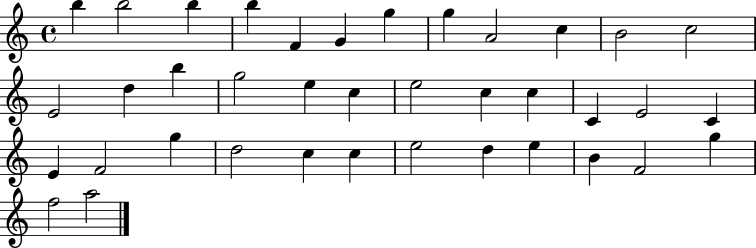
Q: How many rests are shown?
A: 0